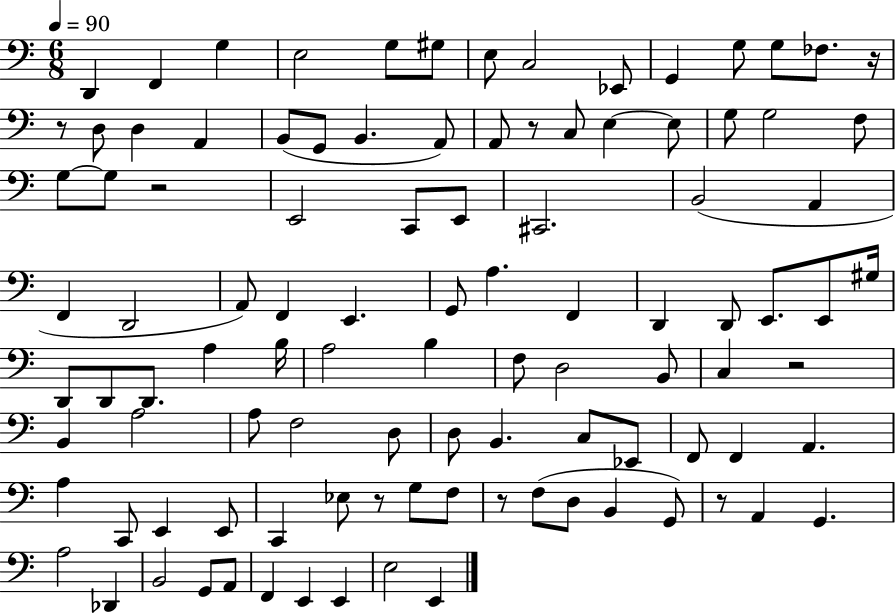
D2/q F2/q G3/q E3/h G3/e G#3/e E3/e C3/h Eb2/e G2/q G3/e G3/e Fb3/e. R/s R/e D3/e D3/q A2/q B2/e G2/e B2/q. A2/e A2/e R/e C3/e E3/q E3/e G3/e G3/h F3/e G3/e G3/e R/h E2/h C2/e E2/e C#2/h. B2/h A2/q F2/q D2/h A2/e F2/q E2/q. G2/e A3/q. F2/q D2/q D2/e E2/e. E2/e G#3/s D2/e D2/e D2/e. A3/q B3/s A3/h B3/q F3/e D3/h B2/e C3/q R/h B2/q A3/h A3/e F3/h D3/e D3/e B2/q. C3/e Eb2/e F2/e F2/q A2/q. A3/q C2/e E2/q E2/e C2/q Eb3/e R/e G3/e F3/e R/e F3/e D3/e B2/q G2/e R/e A2/q G2/q. A3/h Db2/q B2/h G2/e A2/e F2/q E2/q E2/q E3/h E2/q